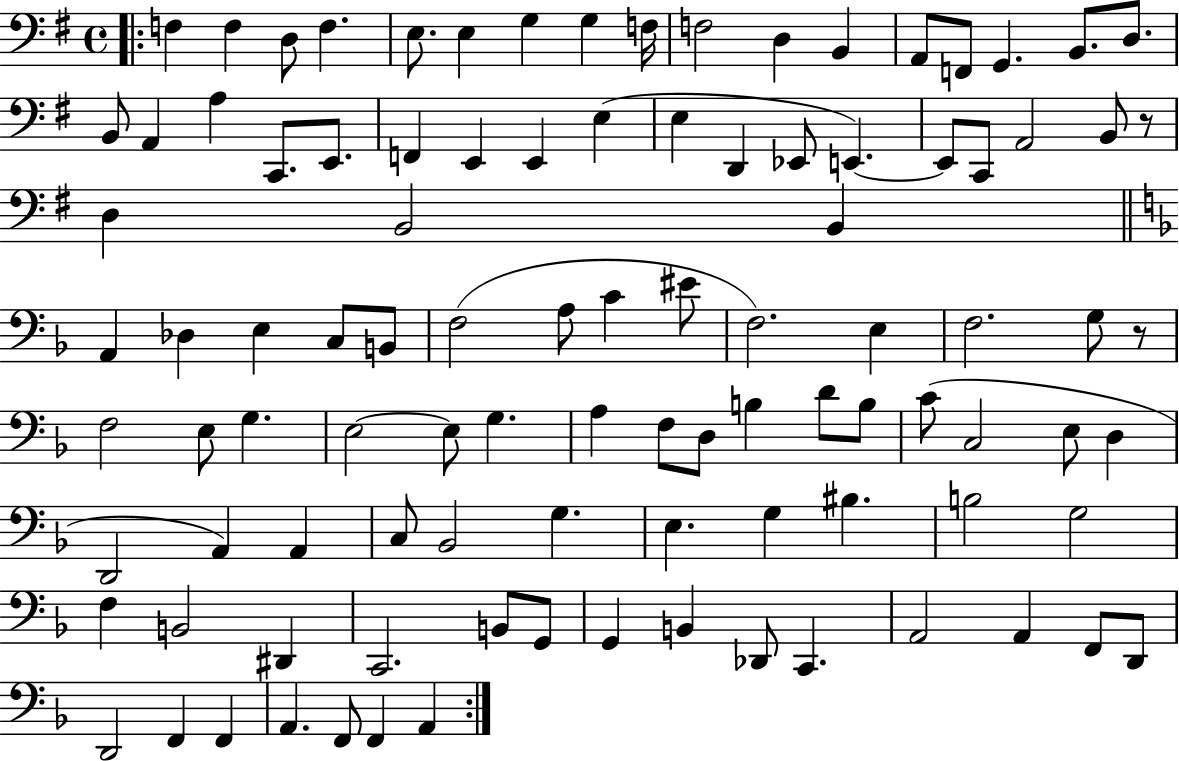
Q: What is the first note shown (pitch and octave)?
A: F3